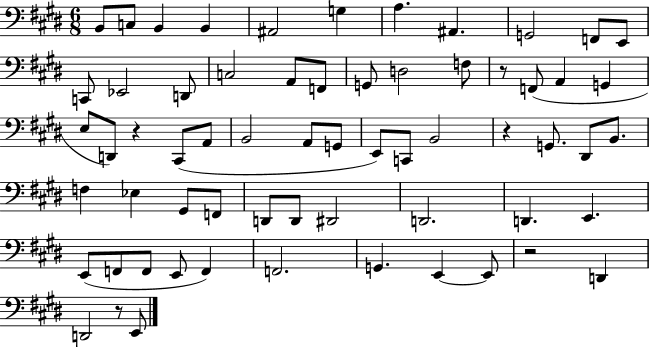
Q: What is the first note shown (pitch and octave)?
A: B2